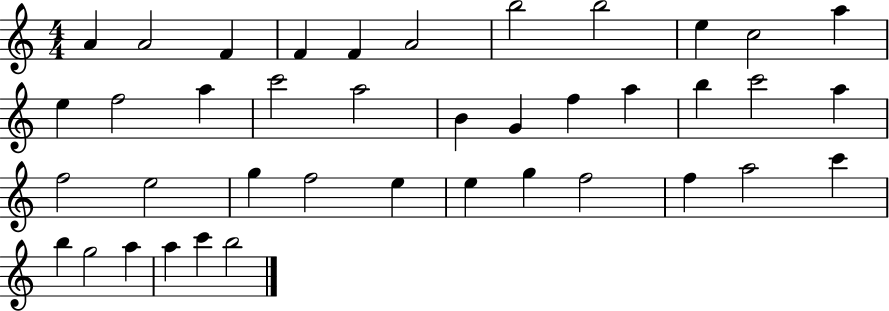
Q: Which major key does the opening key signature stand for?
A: C major